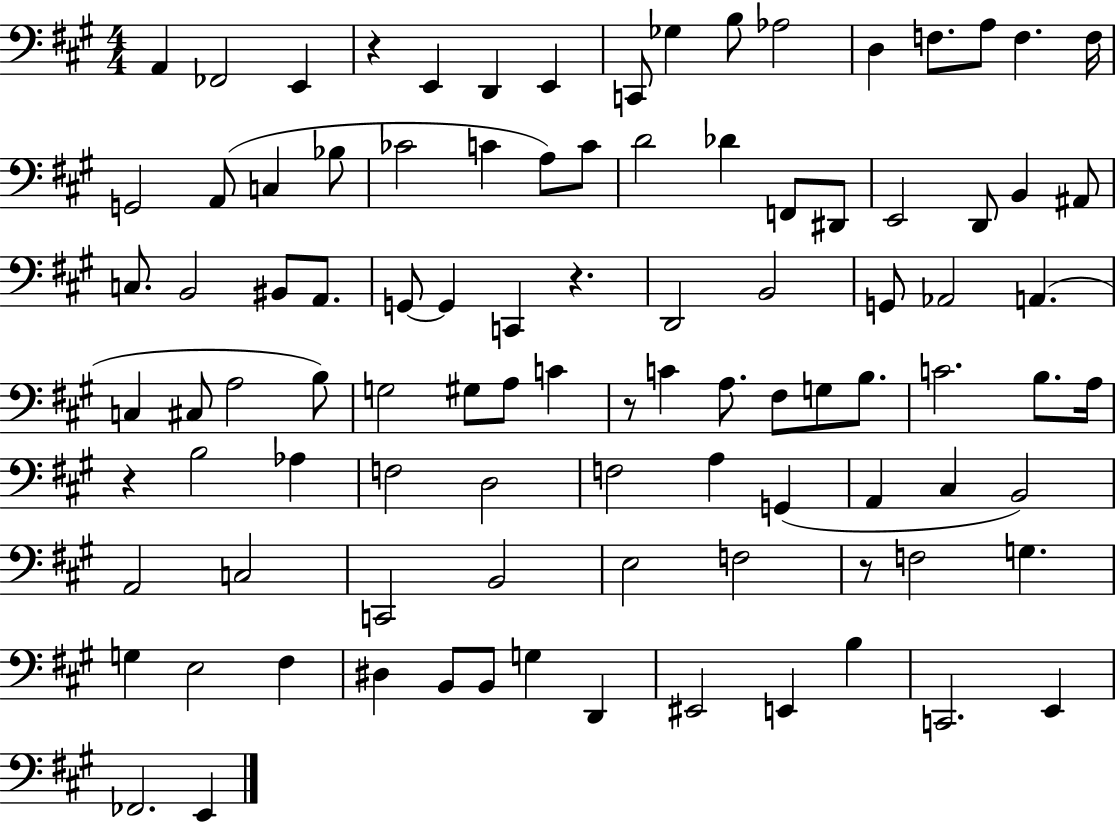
{
  \clef bass
  \numericTimeSignature
  \time 4/4
  \key a \major
  a,4 fes,2 e,4 | r4 e,4 d,4 e,4 | c,8 ges4 b8 aes2 | d4 f8. a8 f4. f16 | \break g,2 a,8( c4 bes8 | ces'2 c'4 a8) c'8 | d'2 des'4 f,8 dis,8 | e,2 d,8 b,4 ais,8 | \break c8. b,2 bis,8 a,8. | g,8~ g,4 c,4 r4. | d,2 b,2 | g,8 aes,2 a,4.( | \break c4 cis8 a2 b8) | g2 gis8 a8 c'4 | r8 c'4 a8. fis8 g8 b8. | c'2. b8. a16 | \break r4 b2 aes4 | f2 d2 | f2 a4 g,4( | a,4 cis4 b,2) | \break a,2 c2 | c,2 b,2 | e2 f2 | r8 f2 g4. | \break g4 e2 fis4 | dis4 b,8 b,8 g4 d,4 | eis,2 e,4 b4 | c,2. e,4 | \break fes,2. e,4 | \bar "|."
}